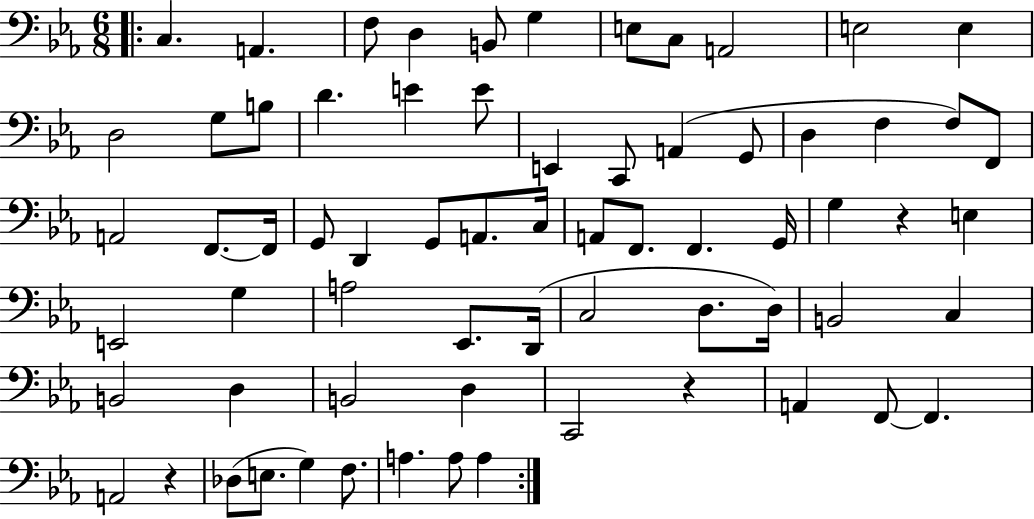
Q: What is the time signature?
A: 6/8